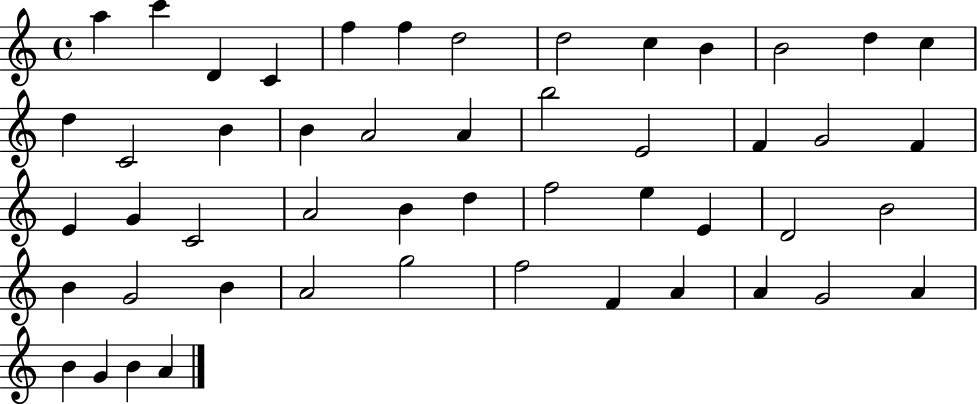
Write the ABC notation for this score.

X:1
T:
M:C
L:1/8
K:C
a2 c'2 D2 C2 | f2 f2 d4 | d4 c2 B2 | B4 d2 c2 |
d2 C4 B2 | B2 A4 A2 | b4 E4 | F2 G4 F2 |
E2 G2 C4 | A4 B2 d2 | f4 e2 E2 | D4 B4 |
B2 G4 B2 | A4 g4 | f4 F2 A2 | A2 G4 A2 |
B2 G2 B2 A2 |]